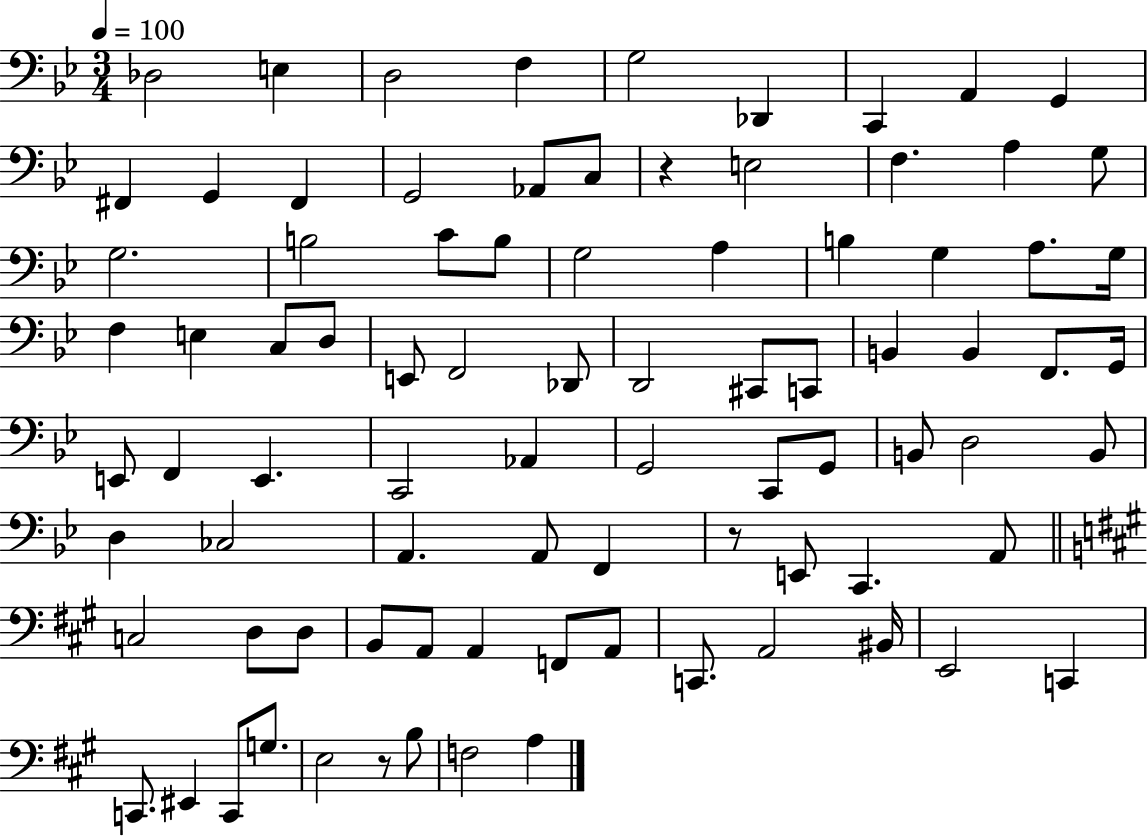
{
  \clef bass
  \numericTimeSignature
  \time 3/4
  \key bes \major
  \tempo 4 = 100
  des2 e4 | d2 f4 | g2 des,4 | c,4 a,4 g,4 | \break fis,4 g,4 fis,4 | g,2 aes,8 c8 | r4 e2 | f4. a4 g8 | \break g2. | b2 c'8 b8 | g2 a4 | b4 g4 a8. g16 | \break f4 e4 c8 d8 | e,8 f,2 des,8 | d,2 cis,8 c,8 | b,4 b,4 f,8. g,16 | \break e,8 f,4 e,4. | c,2 aes,4 | g,2 c,8 g,8 | b,8 d2 b,8 | \break d4 ces2 | a,4. a,8 f,4 | r8 e,8 c,4. a,8 | \bar "||" \break \key a \major c2 d8 d8 | b,8 a,8 a,4 f,8 a,8 | c,8. a,2 bis,16 | e,2 c,4 | \break c,8. eis,4 c,8 g8. | e2 r8 b8 | f2 a4 | \bar "|."
}